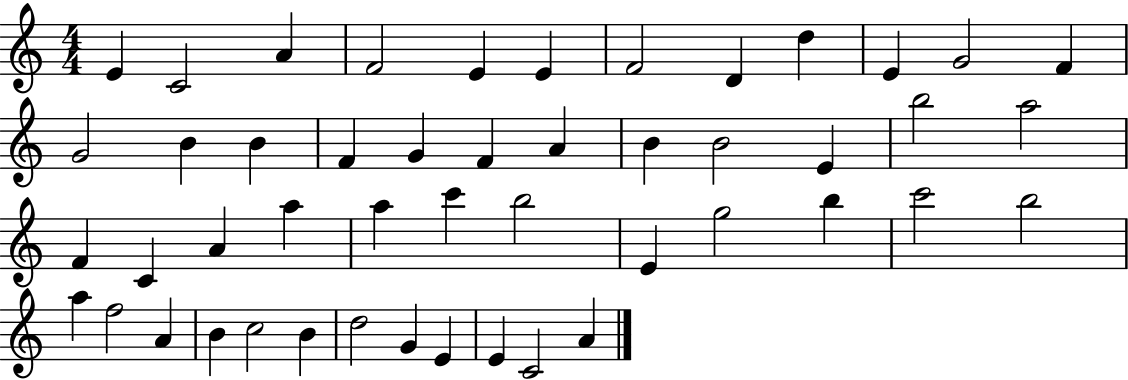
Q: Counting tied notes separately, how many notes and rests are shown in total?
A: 48